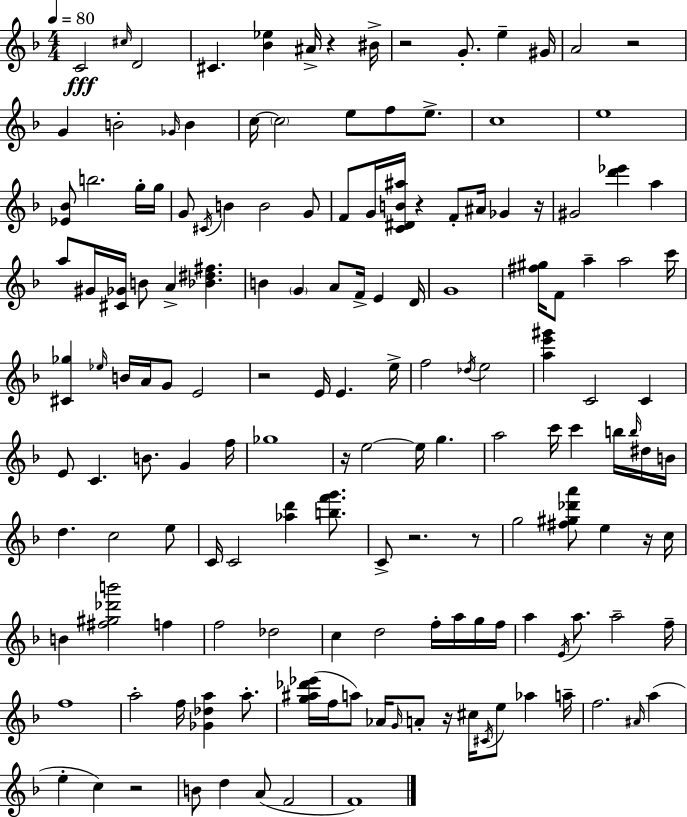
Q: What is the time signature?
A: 4/4